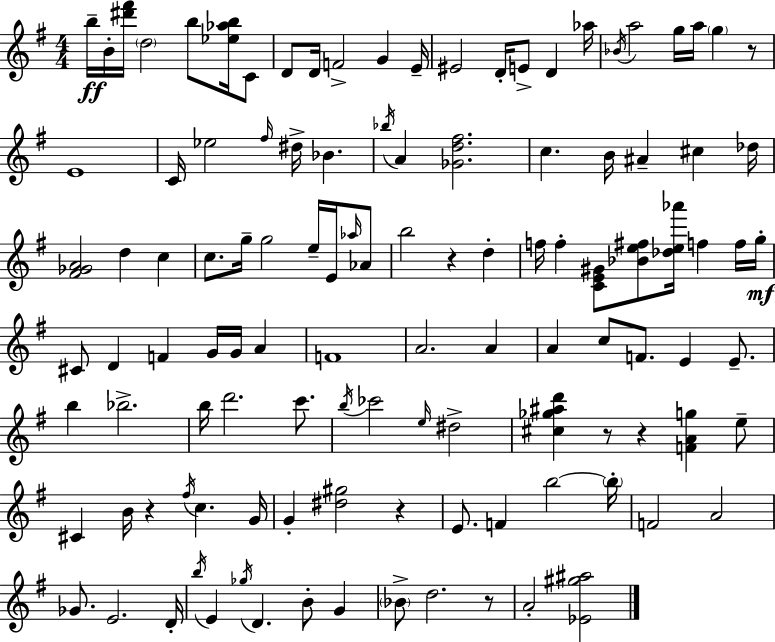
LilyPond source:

{
  \clef treble
  \numericTimeSignature
  \time 4/4
  \key g \major
  b''16--\ff b'16-. <dis''' fis'''>16 \parenthesize d''2 b''8 <ees'' aes'' b''>16 c'8 | d'8 d'16 f'2-> g'4 e'16-- | eis'2 d'16-. e'8-> d'4 aes''16 | \acciaccatura { bes'16 } a''2 g''16 a''16 \parenthesize g''4 r8 | \break e'1 | c'16 ees''2 \grace { fis''16 } dis''16-> bes'4. | \acciaccatura { bes''16 } a'4 <ges' d'' fis''>2. | c''4. b'16 ais'4-- cis''4 des''16 | \break <fis' ges' a'>2 d''4 c''4 | c''8. g''16-- g''2 e''16-- e'16 \grace { aes''16 } aes'8 | b''2 r4 d''4-. | f''16 f''4-. <c' e' gis'>8 <bes' e'' fis''>8 <des'' e'' aes'''>16 f''4 f''16 g''16-.\mf | \break cis'8 d'4 f'4 g'16 g'16 a'4 | f'1 | a'2. a'4 | a'4 c''8 f'8. e'4 e'8.-- | \break b''4 bes''2.-> | b''16 d'''2. c'''8. | \acciaccatura { b''16 } ces'''2 \grace { e''16 } dis''2-> | <cis'' ges'' ais'' d'''>4 r8 r4 <f' a' g''>4 e''8-- | \break cis'4 b'16 r4 \acciaccatura { fis''16 } c''4. g'16 | g'4-. <dis'' gis''>2 r4 | e'8. f'4 b''2~ \parenthesize b''16-. | f'2 a'2 | \break ges'8. e'2. d'16-. | \acciaccatura { b''16 } e'4 \acciaccatura { ges''16 } d'4. b'8-. g'4 | \parenthesize bes'8-> d''2. r8 | a'2-. <ees' gis'' ais''>2 | \break \bar "|."
}